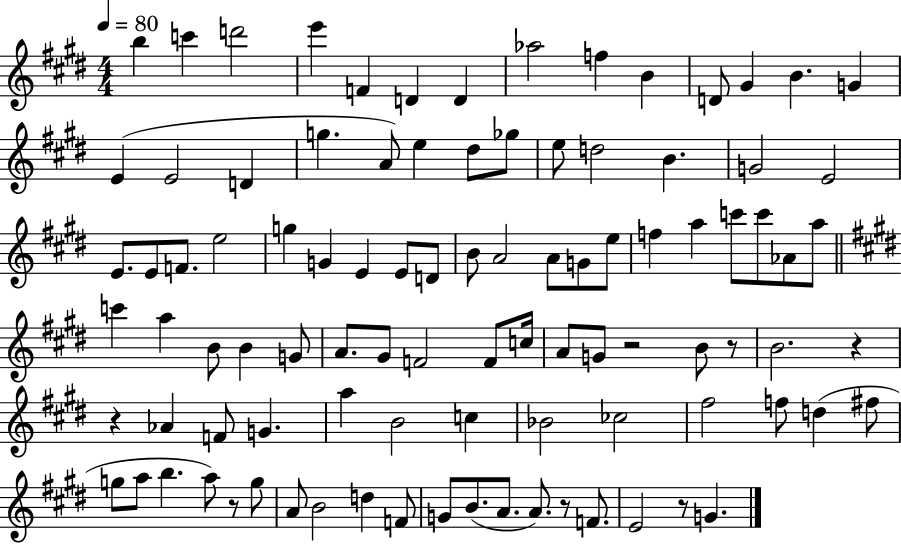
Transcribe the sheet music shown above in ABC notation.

X:1
T:
M:4/4
L:1/8
Q:1/4=80
K:E
b2 =c'2 =d'4 | e'2 =F2 =D2 =D2 | _a4 =f2 B2 | =D G2 B3 =G2 |
(E2 E4 =D2 | =g3 A) e2 d _g | e =d4 B3 | =G4 E4 |
E3/2 E =F3/2 e4 | =g2 =G2 E2 E =D | B A4 A =G e | =f2 a2 =c' =c' _A =a ||
K:E
=c'2 a2 B B2 =G | A3/2 G =F4 =F =c/2 | A =G z4 B z | B6 z2 |
z2 _A2 =F =G3 | a2 B4 =c2 | _B4 _c4 | f4 =f (=d2 ^f |
=g a b3 a) z =g | A B4 =d2 =F | =G (B3/2 A3/2 A3/2) z =F3/2 | E4 z =G3 |]